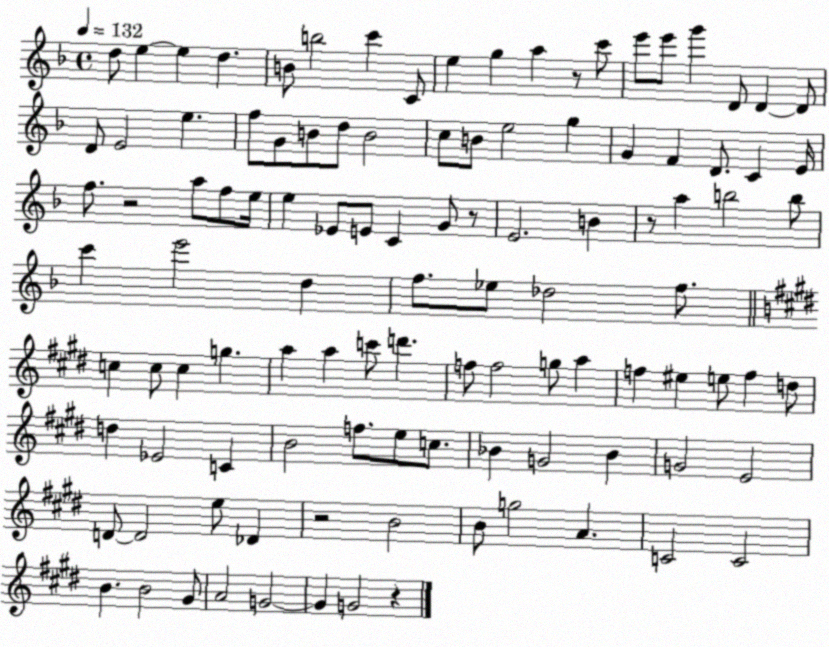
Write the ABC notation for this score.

X:1
T:
M:C
L:1/8
Q:1/4=132
K:F
d e2- e2 d3 | =B =b4 c'2 C | e2 g2 a2 z c' | e' e' g'2 D D2- D |
D E4 e3 | f G =B d =B4 | c =B e4 g2 | G2 F2 D3/2 C2 E/2 |
f3/2 z4 a f e/2 | e2 _E =E C2 G z | E6 =B2 | z a2 =b4 =b |
c'2 e'4 d2 | f3/2 _e _d4 f3/2 ||
K:E
=c2 =c =c2 =g3 | a2 a2 =c' =d'3 | =f =f4 =g a2 | =f2 ^e2 =e =f2 =d |
=d2 _E4 =C2 | B4 =f3/2 e =c3/2 | _B2 =G4 _B2 | =G4 E4 |
=D- =D4 e _D2 | z4 B4 | B =g4 A3 | =C4 =C4 |
B3 B4 G | A4 =G4- | =G2 =G4 z2 |]